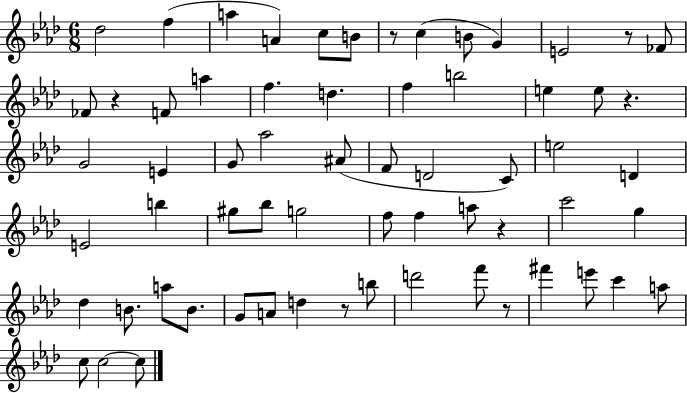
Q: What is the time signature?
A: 6/8